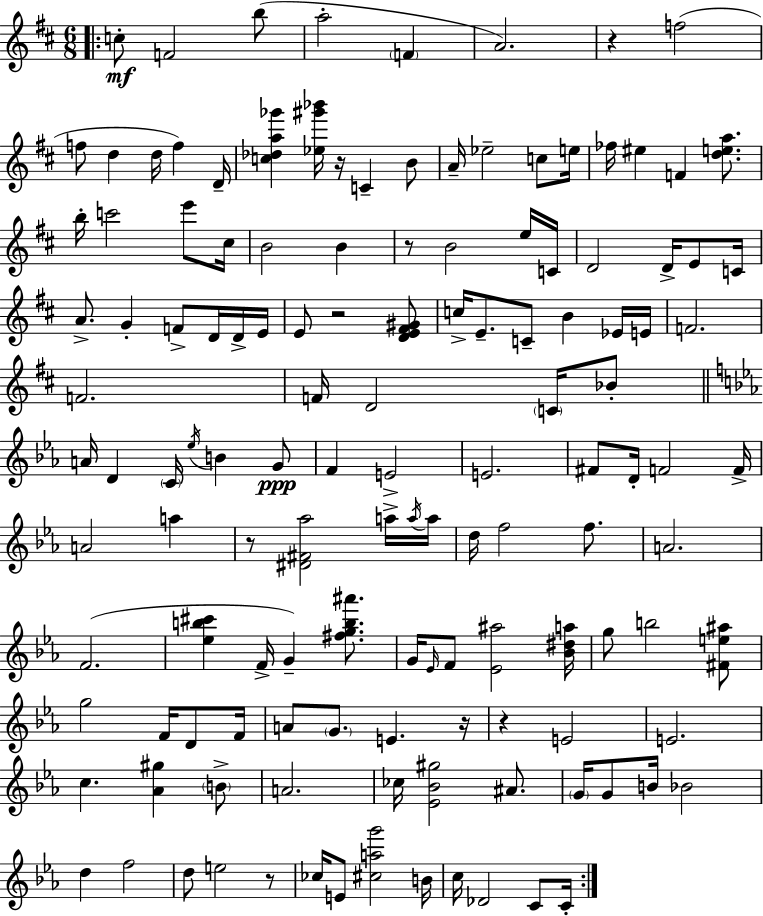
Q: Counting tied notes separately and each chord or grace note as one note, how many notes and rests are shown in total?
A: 133